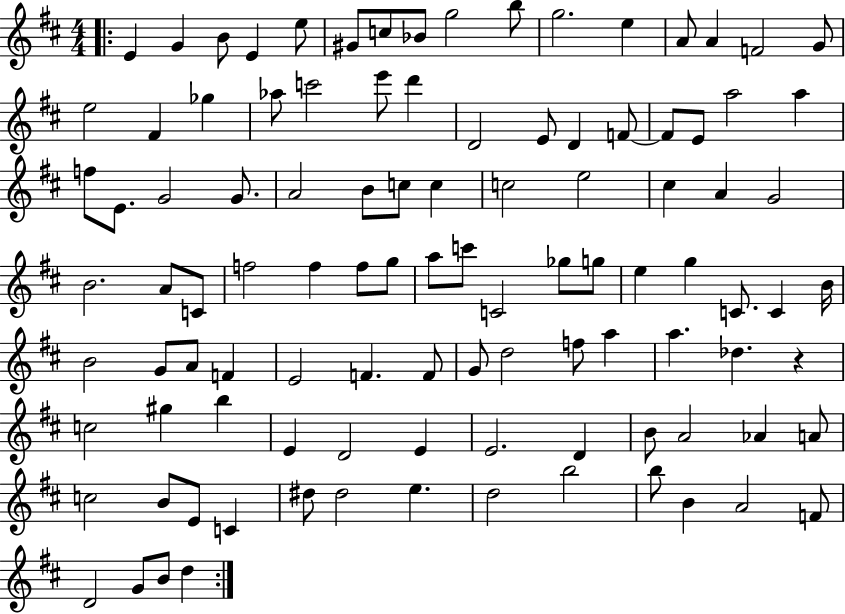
X:1
T:
M:4/4
L:1/8
K:D
|: E2 G2 B E2 e | ^G =c _B =g4 =b | g6 e2 | A A2 =F4 G |
e4 F2 _g2 | _a =c'4 e' d'2 | D4 E D2 =F- | =F E a4 a2 |
=f E3/2 G4 G3/2 | A4 B =c =c2 | =c4 e4 | c2 A2 G4 |
B6 A =C | =f4 =f2 =f g | a =c' =C4 _g =g | e2 g2 =C3/2 =C2 B/2 |
B4 G A =F2 | E4 =F3 =F | G d4 =f a2 | a3 _d3 z2 |
=c4 ^g2 b2 | E2 D4 E2 | E6 D2 | B A4 _A2 =A |
=c4 B E =C2 | ^d ^d4 e3 | d4 b4 | b B2 A4 =F |
D4 G B d2 :|